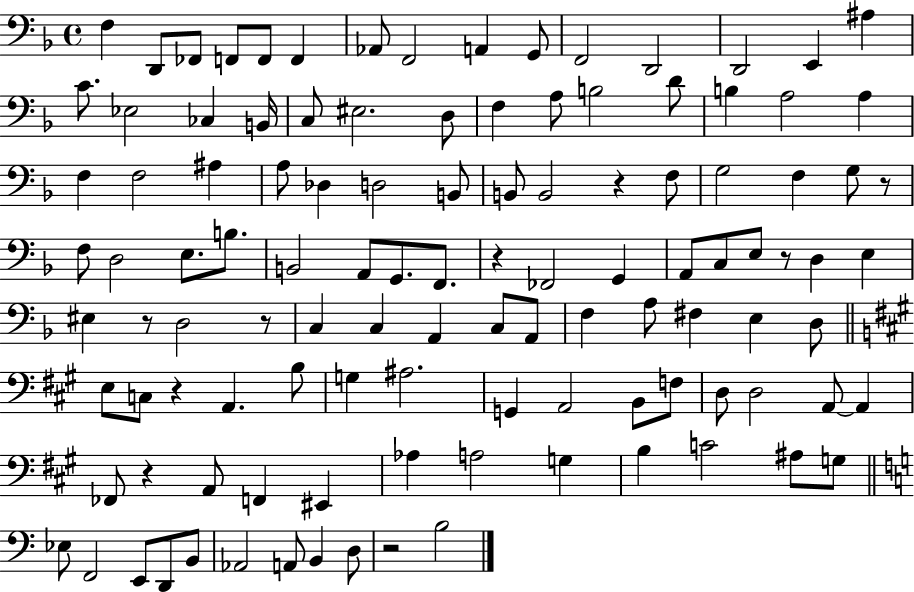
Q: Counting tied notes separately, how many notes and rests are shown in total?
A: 113